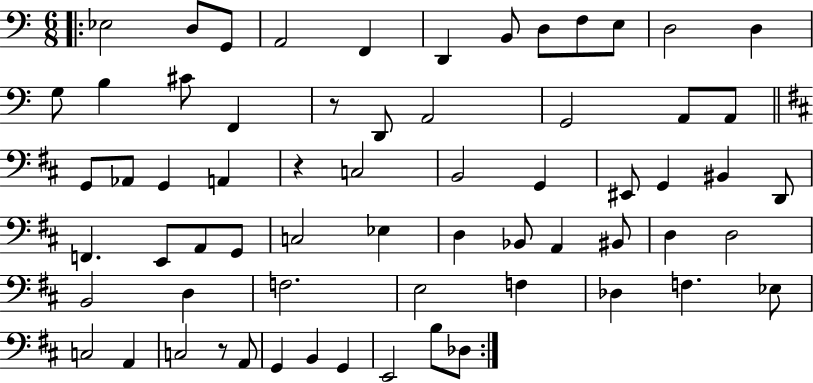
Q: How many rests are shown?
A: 3